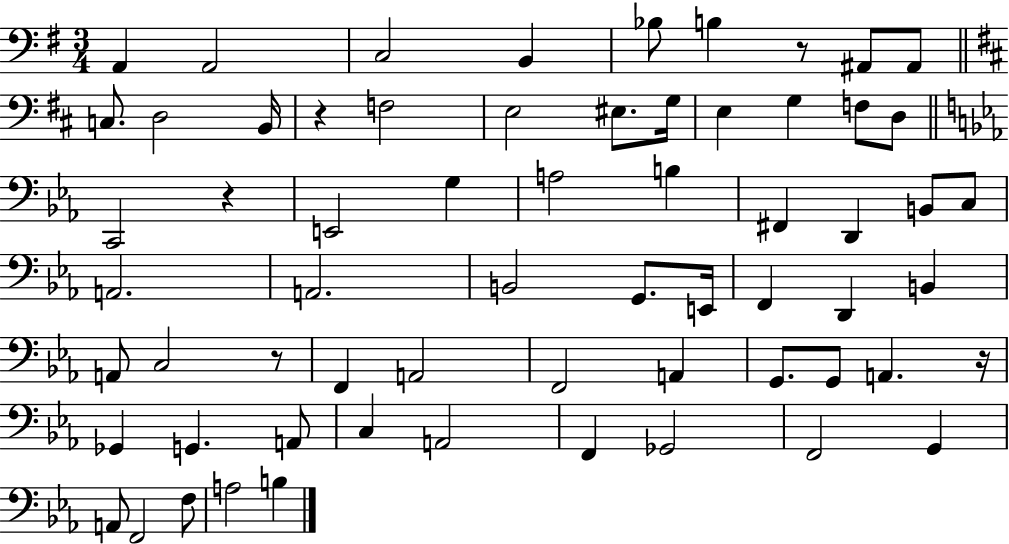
A2/q A2/h C3/h B2/q Bb3/e B3/q R/e A#2/e A#2/e C3/e. D3/h B2/s R/q F3/h E3/h E#3/e. G3/s E3/q G3/q F3/e D3/e C2/h R/q E2/h G3/q A3/h B3/q F#2/q D2/q B2/e C3/e A2/h. A2/h. B2/h G2/e. E2/s F2/q D2/q B2/q A2/e C3/h R/e F2/q A2/h F2/h A2/q G2/e. G2/e A2/q. R/s Gb2/q G2/q. A2/e C3/q A2/h F2/q Gb2/h F2/h G2/q A2/e F2/h F3/e A3/h B3/q